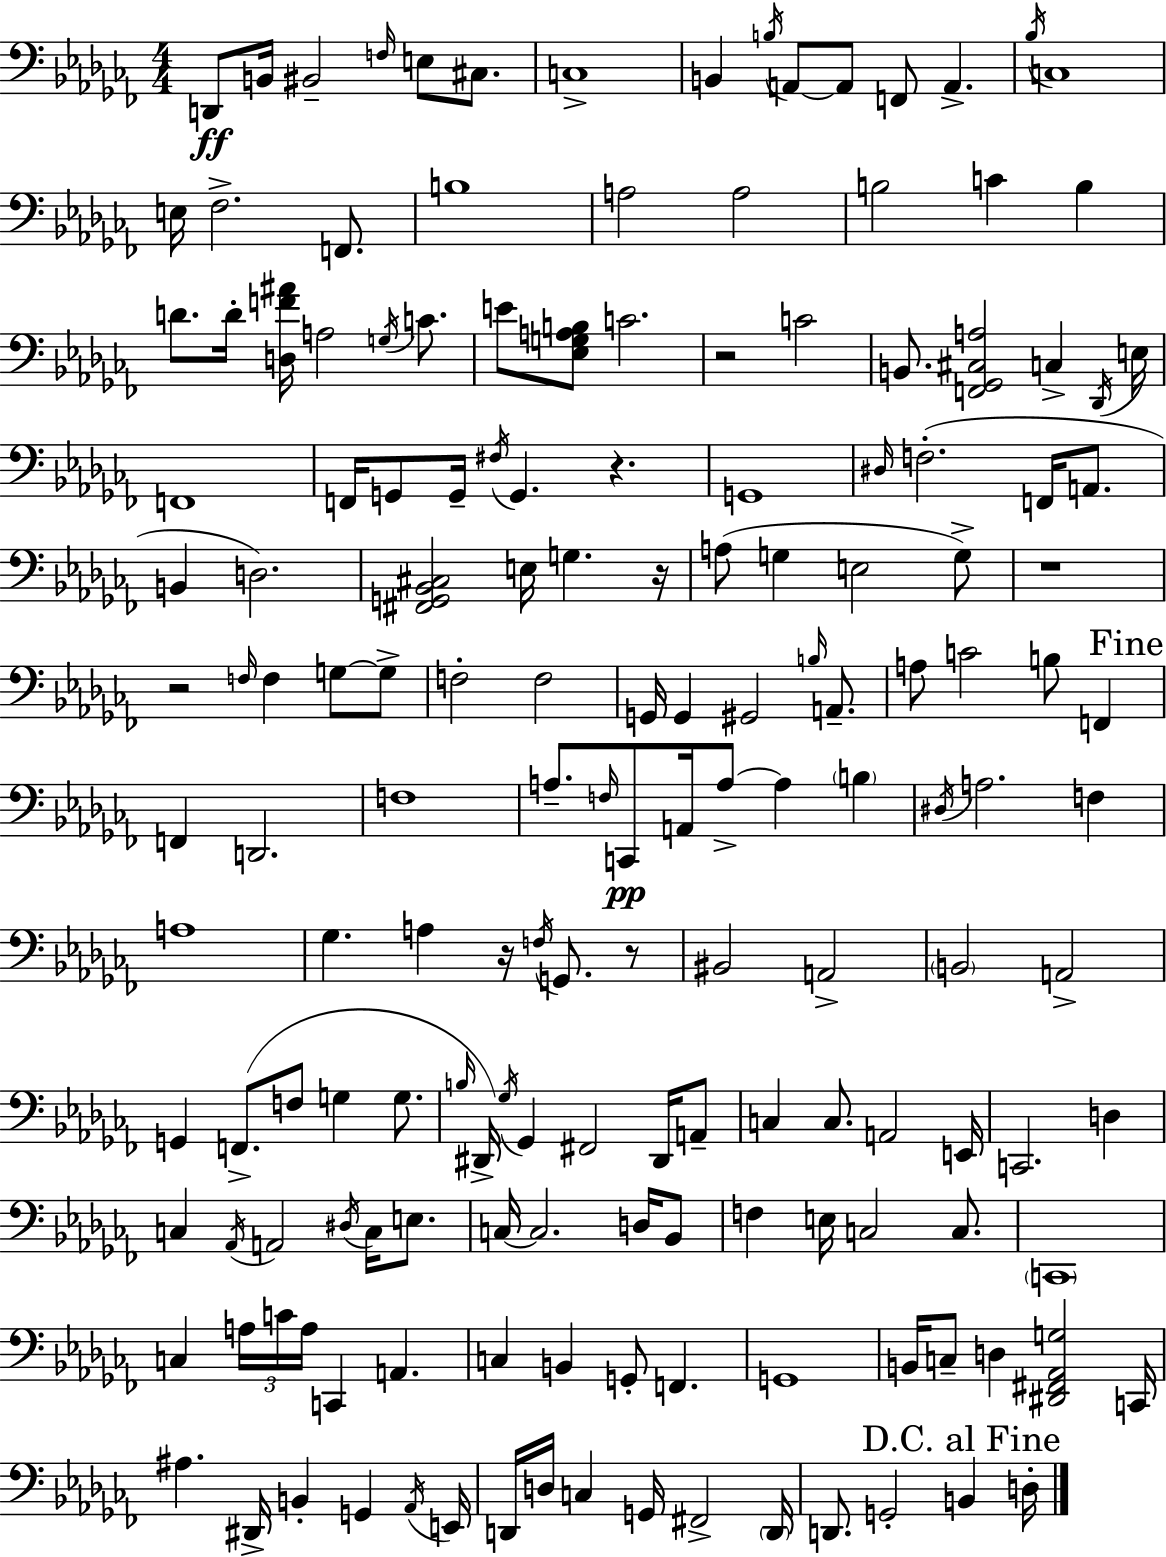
X:1
T:
M:4/4
L:1/8
K:Abm clef=bass
!ff!=D,, =B,,/2 !tenuto!^B,,4 {=F,/2} =E, ^C,3/2 | !accent!=C,8 | =B,,2 {/=B,/2} =A,,- =A,, =F,, !accent!=A,,3 | {/B,/2} =C,8 |
=E,/2 !accent!F,6 =F,,3/2 | =B,8 | =A,4 =A,4 | =B,4 =C2 =B,2 |
=D3/2 .=D/2 [=D,=F^A]/2 =A,4 {/=G,/2} =C3/2 | =E [_E,=G,=A,=B,] =C6 | z4 =C4 | =B,,3/2 [=F,,G,,^C,=A,]4 !accent!=C,2 {/D,,/2} =E,/2 |
=F,,8 | =F,,/2 =G,, !tenuto!=G,,/2 {/^F,/2} =G,,3 z3 | =G,,8 | {^D,/2} (.=F,6 =F,,/2 =A,,3/2 |
=B,,2 =D,6) | [^F,,=G,,B,,^C,]4 =E,/2 =G,3 z/2 | (=A, =G,2 =E,4 !accent!=G,) | z8 |
z4 {=F,/2} =F,2 =G,- !accent!=G, | .=F,4 =F,4 | =G,,/2 =G,,2 ^G,,4 {=B,/2} !tenuto!=A,,3/2 | =A, =C4 =B, =F,,2 "^Fine"|
=F,,2 =D,,6 | =F,8 | !tenuto!=A,3/2 {=F,/2} !pp!=C,, =A,,/2 !accent!=A,- =A,2 =B,2 | {/^D,/2} =A,6 =F,2 |
=A,8 | G,3 =A,2 z/2 {/=F,/2} =G,,3/2 z | ^B,,4 !accent!=A,,4 | =B,,4 !accent!=A,,4 |
=G,,2 (!accent!=F,,3/2 =F, =G,2 =G,3/2 | {=B,/2} !accent!^D,,/2) {/G,/2} G,,2 ^F,,4 ^D,,/2 !tenuto!=A,, | =C,2 =C,3/2 =A,,4 =E,,/2 | =C,,6 =D,2 |
=C,2 {/A,,/2} =A,,4 {/^D,/2} =C,/2 =E,3/2 | =C,/2- =C,6 =D,/2 B,, | =F,2 =E,/2 =C,4 =C,3/2 | =C,,8 |
=C,2 (3=A,/2 =C/2 =A,/2 =C,,2 =A,,3 | =C,2 =B,,2 .=G,, =F,,3 | =G,,8 | =B,,/2 !tenuto!=C, =D,2 [^D,,^F,,A,,=G,]4 =C,,/2 |
^A,3 !accent!^D,,/2 .=B,,2 =G,,2 {/_A,,/2} =E,,/2 | =D,,/2 =D,/2 =C,2 =G,,/2 !accent!^F,,4 =D,,/2 | =D,,3/2 .=G,,4 =B,,2 .=D,/2 "^D.C. al Fine"|]